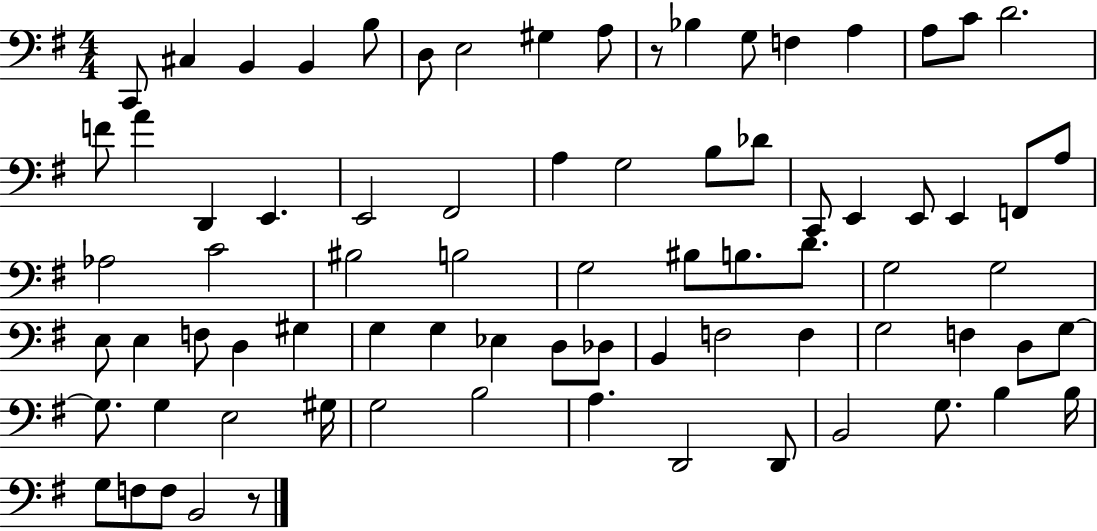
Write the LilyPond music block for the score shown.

{
  \clef bass
  \numericTimeSignature
  \time 4/4
  \key g \major
  c,8 cis4 b,4 b,4 b8 | d8 e2 gis4 a8 | r8 bes4 g8 f4 a4 | a8 c'8 d'2. | \break f'8 a'4 d,4 e,4. | e,2 fis,2 | a4 g2 b8 des'8 | c,8 e,4 e,8 e,4 f,8 a8 | \break aes2 c'2 | bis2 b2 | g2 bis8 b8. d'8. | g2 g2 | \break e8 e4 f8 d4 gis4 | g4 g4 ees4 d8 des8 | b,4 f2 f4 | g2 f4 d8 g8~ | \break g8. g4 e2 gis16 | g2 b2 | a4. d,2 d,8 | b,2 g8. b4 b16 | \break g8 f8 f8 b,2 r8 | \bar "|."
}